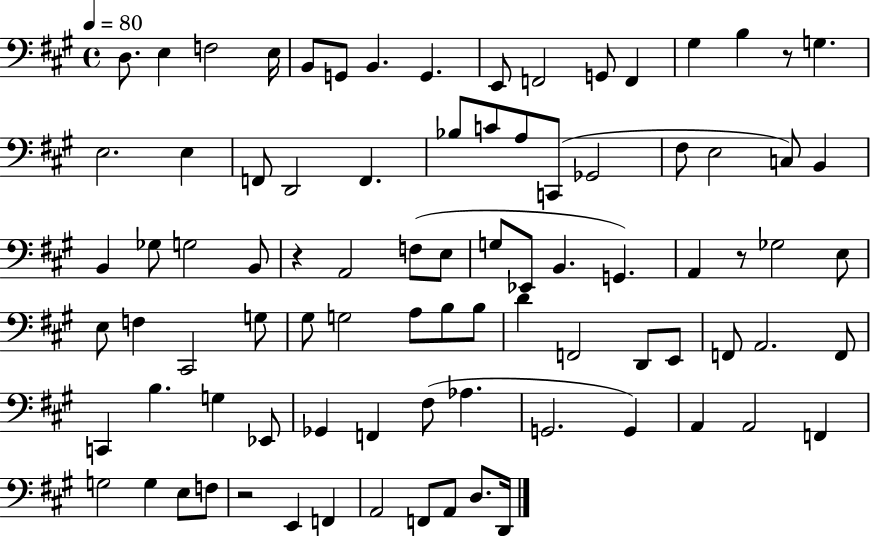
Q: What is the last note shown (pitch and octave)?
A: D2